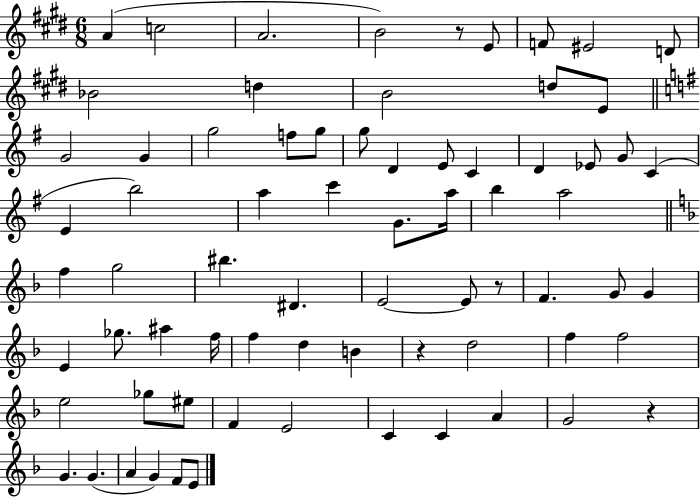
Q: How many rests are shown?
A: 4